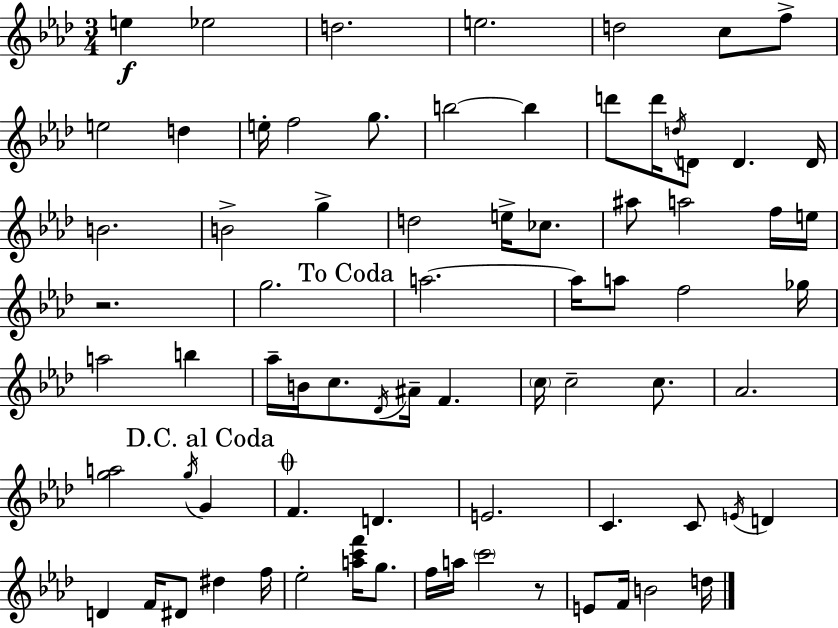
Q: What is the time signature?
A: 3/4